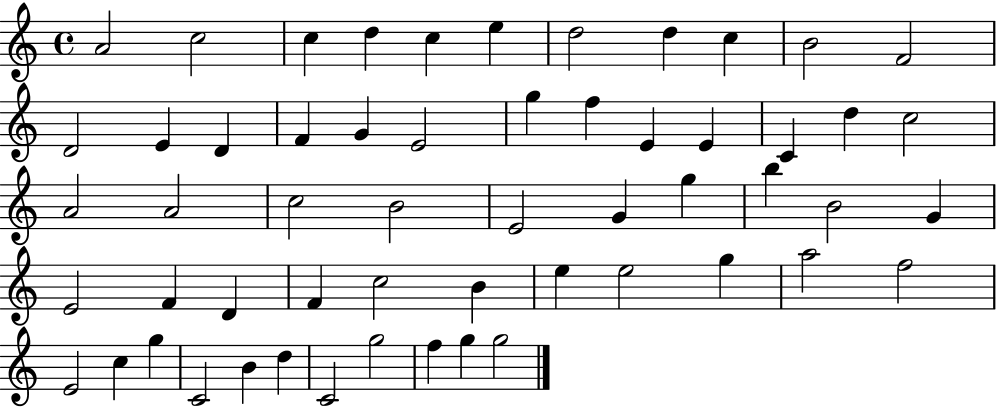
X:1
T:
M:C
L:1/8
K:C
A4 c4 | c2 d2 c2 e2 | d4 d2 c2 | B4 F4 |
D4 E2 D2 | F2 G2 E4 | g2 f2 E2 E2 | C2 d2 c4 |
A4 A4 | c4 B4 | E4 G2 g2 | b2 B4 G2 |
E4 F2 D2 | F2 c4 B2 | e2 e4 g2 | a4 f4 |
E4 c2 g2 | C4 B2 d2 | C4 g4 | f2 g2 g4 |]